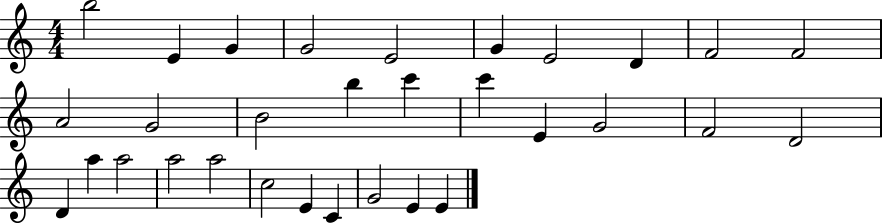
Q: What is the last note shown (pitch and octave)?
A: E4